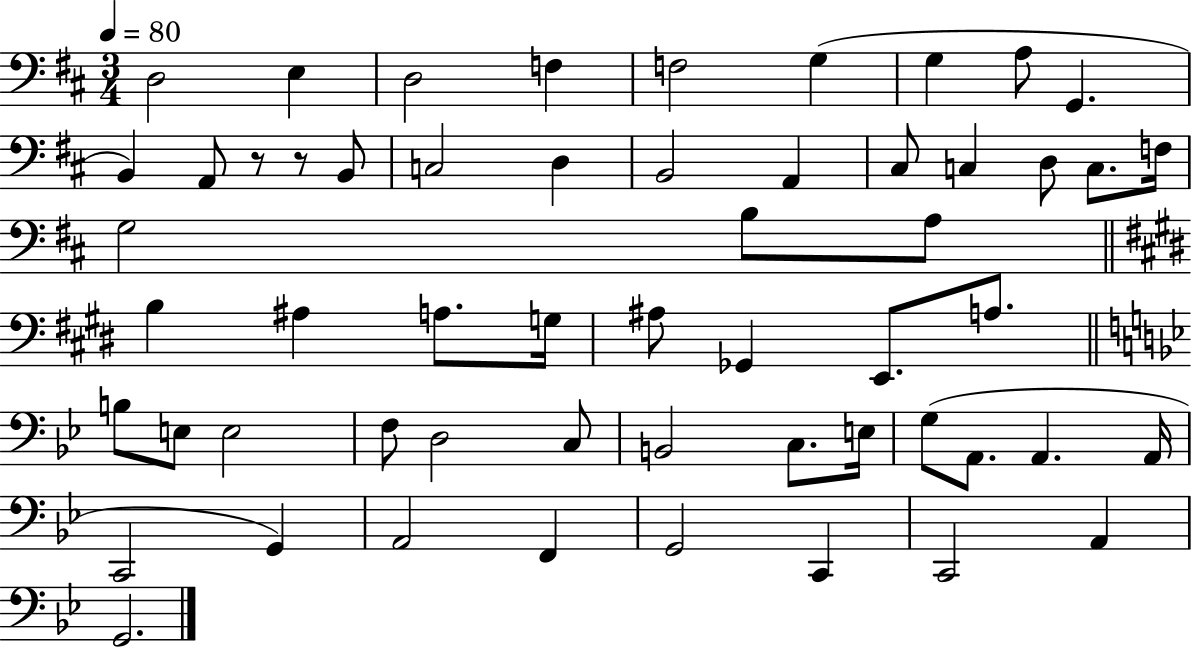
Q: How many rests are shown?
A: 2